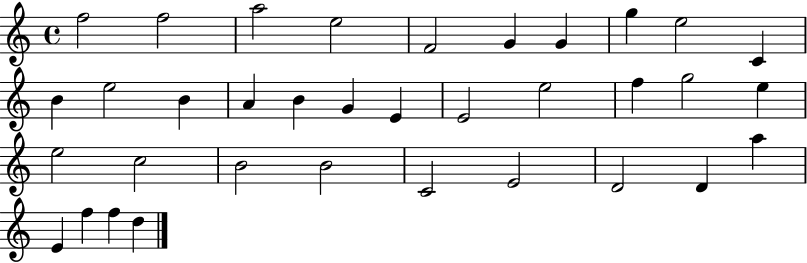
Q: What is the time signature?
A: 4/4